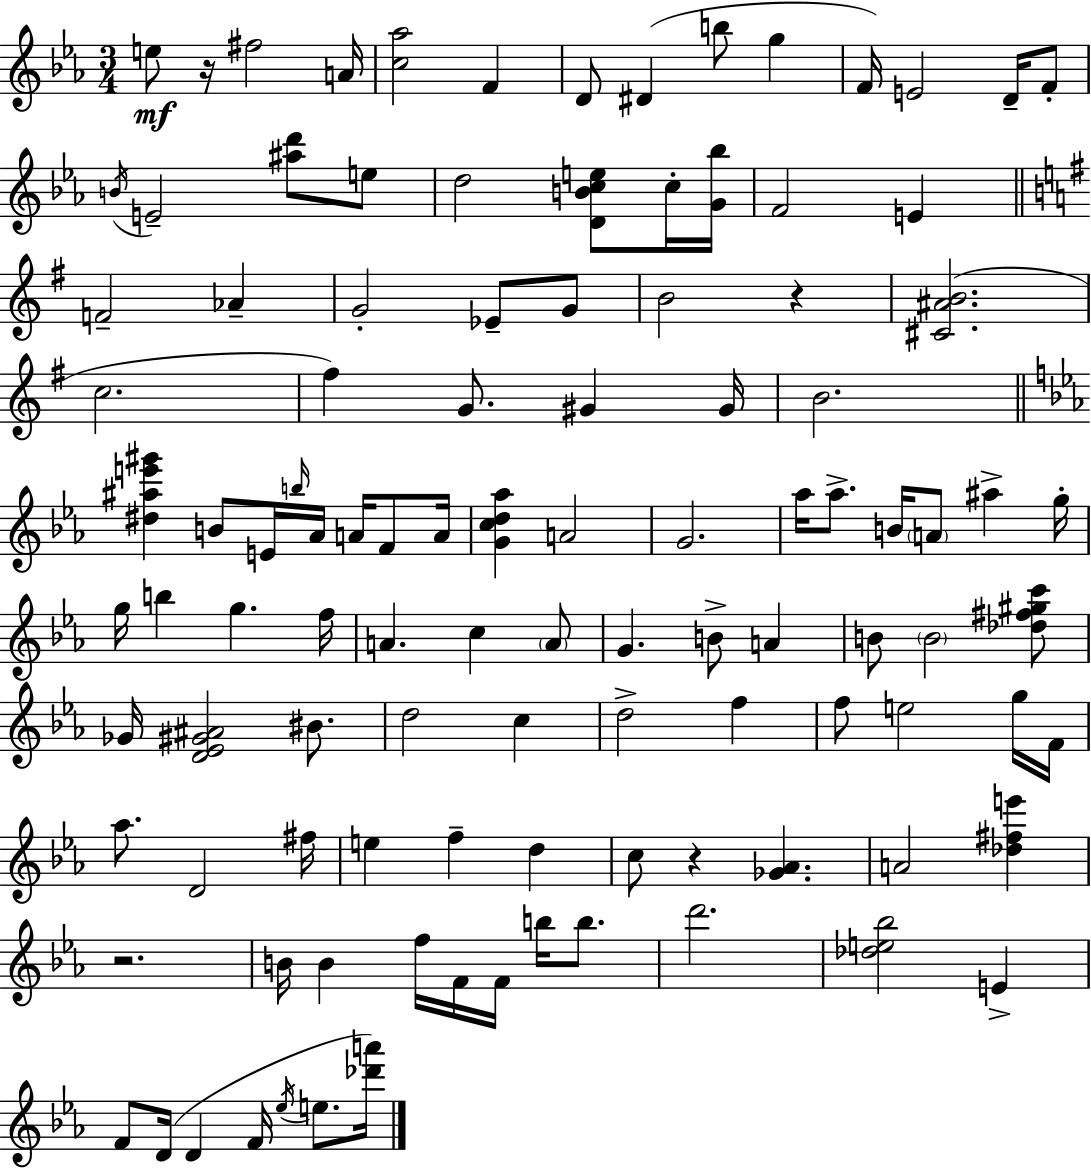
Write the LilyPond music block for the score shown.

{
  \clef treble
  \numericTimeSignature
  \time 3/4
  \key c \minor
  e''8\mf r16 fis''2 a'16 | <c'' aes''>2 f'4 | d'8 dis'4( b''8 g''4 | f'16) e'2 d'16-- f'8-. | \break \acciaccatura { b'16 } e'2-- <ais'' d'''>8 e''8 | d''2 <d' b' c'' e''>8 c''16-. <g' bes''>16 | f'2 e'4 | \bar "||" \break \key e \minor f'2-- aes'4-- | g'2-. ees'8-- g'8 | b'2 r4 | <cis' ais' b'>2.( | \break c''2. | fis''4) g'8. gis'4 gis'16 | b'2. | \bar "||" \break \key c \minor <dis'' ais'' e''' gis'''>4 b'8 e'16 \grace { b''16 } aes'16 a'16 f'8 a'16 | <g' c'' d'' aes''>4 a'2 | g'2. | aes''16 aes''8.-> b'16 \parenthesize a'8 ais''4-> g''16-. | \break g''16 b''4 g''4. f''16 | a'4. c''4 \parenthesize a'8 | g'4. b'8-> a'4 | b'8 \parenthesize b'2 <des'' fis'' gis'' c'''>8 | \break ges'16 <d' ees' gis' ais'>2 bis'8. | d''2 c''4 | d''2-> f''4 | f''8 e''2 g''16 f'16 | \break aes''8. d'2 fis''16 | e''4 f''4-- d''4 | c''8 r4 <ges' aes'>4. | a'2 <des'' fis'' e'''>4 | \break r2. | b'16 b'4 f''16 f'16 f'16 b''16 b''8. | d'''2. | <des'' e'' bes''>2 e'4-> | \break f'8 d'16( d'4 f'16 \acciaccatura { ees''16 } e''8. <des''' a'''>16) | \bar "|."
}